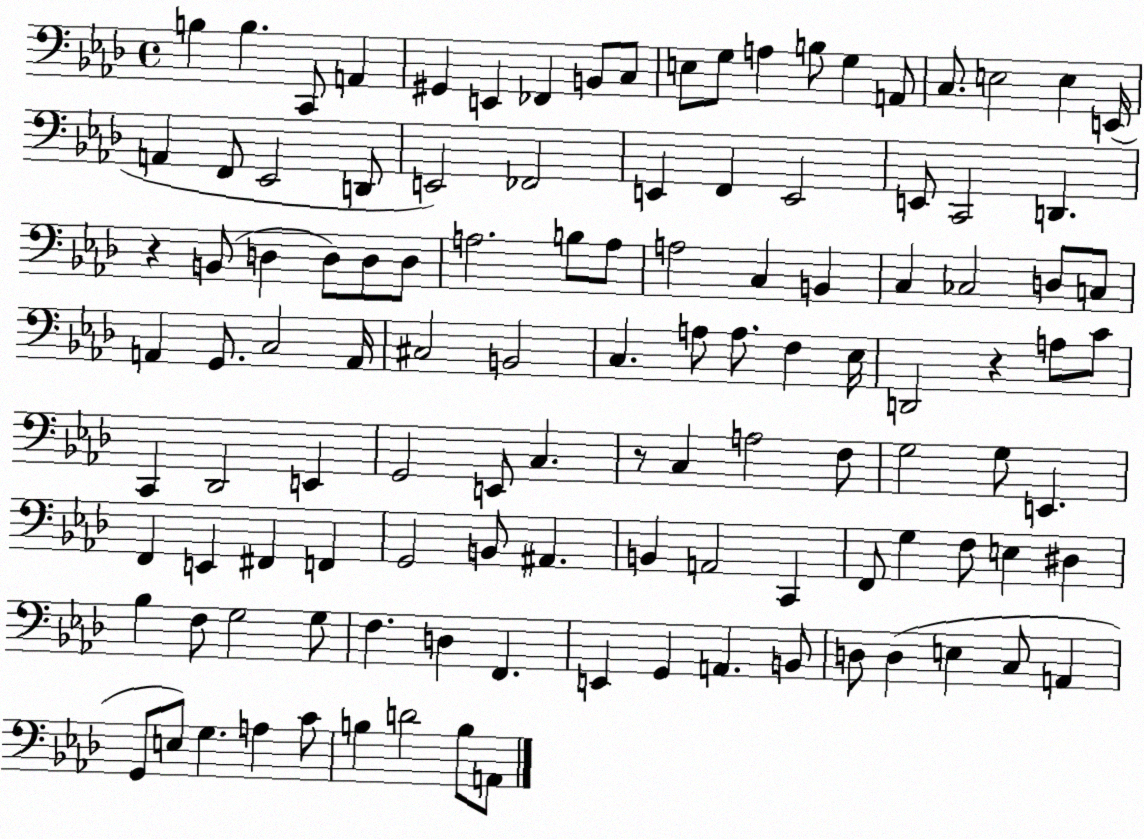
X:1
T:
M:C
L:1/8
K:Ab clef=bass
=B,2 =B,3 C,, =A,,2 | ^G,,2 =E,,2 _F,,2 =B,, C, | =E, G, =A,2 =B, G,2 =A,, | C,3/2 =E,4 =E,2 (=E,,/2 |
=A,,2 F,, E,,4 =D,, | =E,,4) _F,,4 | =E,,2 F,,2 =E,,4 | =E,, C,,4 =D,,3 |
z2 (=B,, =D,2 =D,) =D, =D, | =A,6 =B, =A, | =A,4 C,2 =B,,2 | C,2 _C,4 =D, =C, |
=A,,2 G,,3/2 C,4 =A,,/2 | ^C,4 =B,,4 | C,3 =A, =A,3/2 F,2 E,/2 | =D,,4 z2 =A, C |
C,,2 D,,4 =E,,2 | G,,4 =E,, C,3 | z C,2 =A,4 F, | G,4 G, =E,,3 |
F,,2 =E,,2 ^F,,2 =F,,2 | G,,4 =B,, ^A,,3 | =B,,2 =A,,4 C,,2 | F,, G,2 F, =E,2 ^D,2 |
B,2 F, G,4 G, | F,3 =D,2 F,,3 | =E,,2 G,,2 =A,,3 =B,, | =D, (=D,2 =E,2 C, =A,,2 |
G,, =E,) G,3 =A,2 C | =B,2 =D4 =B, =A,, |]